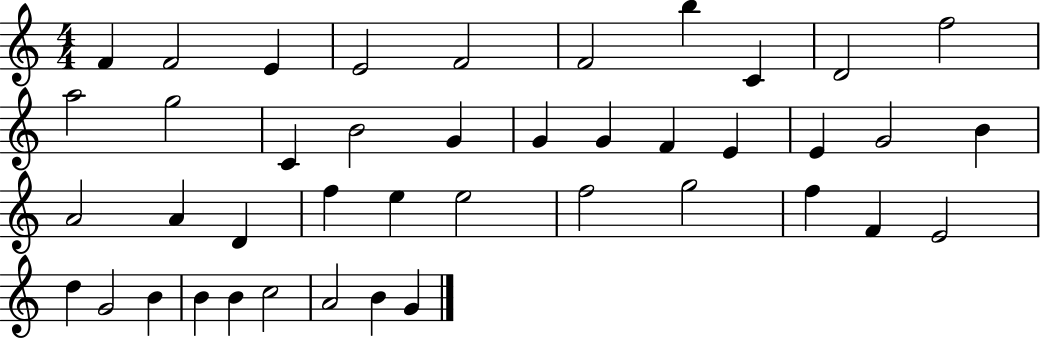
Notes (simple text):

F4/q F4/h E4/q E4/h F4/h F4/h B5/q C4/q D4/h F5/h A5/h G5/h C4/q B4/h G4/q G4/q G4/q F4/q E4/q E4/q G4/h B4/q A4/h A4/q D4/q F5/q E5/q E5/h F5/h G5/h F5/q F4/q E4/h D5/q G4/h B4/q B4/q B4/q C5/h A4/h B4/q G4/q